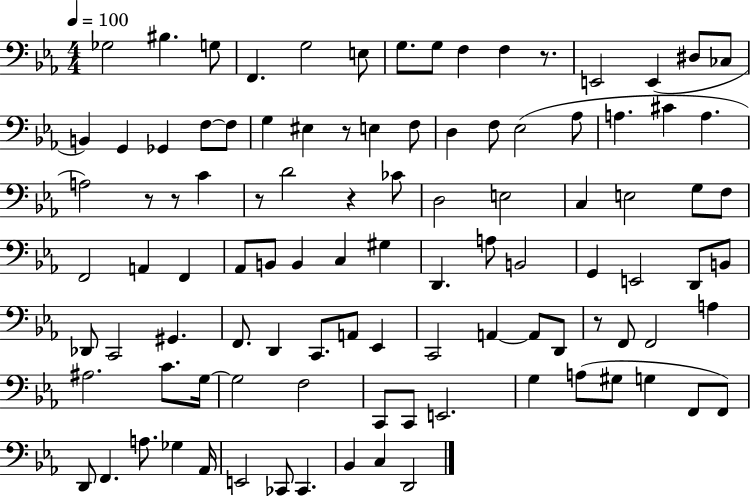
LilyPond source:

{
  \clef bass
  \numericTimeSignature
  \time 4/4
  \key ees \major
  \tempo 4 = 100
  ges2 bis4. g8 | f,4. g2 e8 | g8. g8 f4 f4 r8. | e,2 e,4( dis8 ces8 | \break b,4) g,4 ges,4 f8~ f8 | g4 eis4 r8 e4 f8 | d4 f8 ees2( aes8 | a4. cis'4 a4. | \break a2) r8 r8 c'4 | r8 d'2 r4 ces'8 | d2 e2 | c4 e2 g8 f8 | \break f,2 a,4 f,4 | aes,8 b,8 b,4 c4 gis4 | d,4. a8 b,2 | g,4 e,2 d,8 b,8 | \break des,8 c,2 gis,4. | f,8. d,4 c,8. a,8 ees,4 | c,2 a,4~ a,8 d,8 | r8 f,8 f,2 a4 | \break ais2. c'8. g16~ | g2 f2 | c,8 c,8 e,2. | g4 a8( gis8 g4 f,8 f,8) | \break d,8 f,4. a8. ges4 aes,16 | e,2 ces,8 ces,4. | bes,4 c4 d,2 | \bar "|."
}